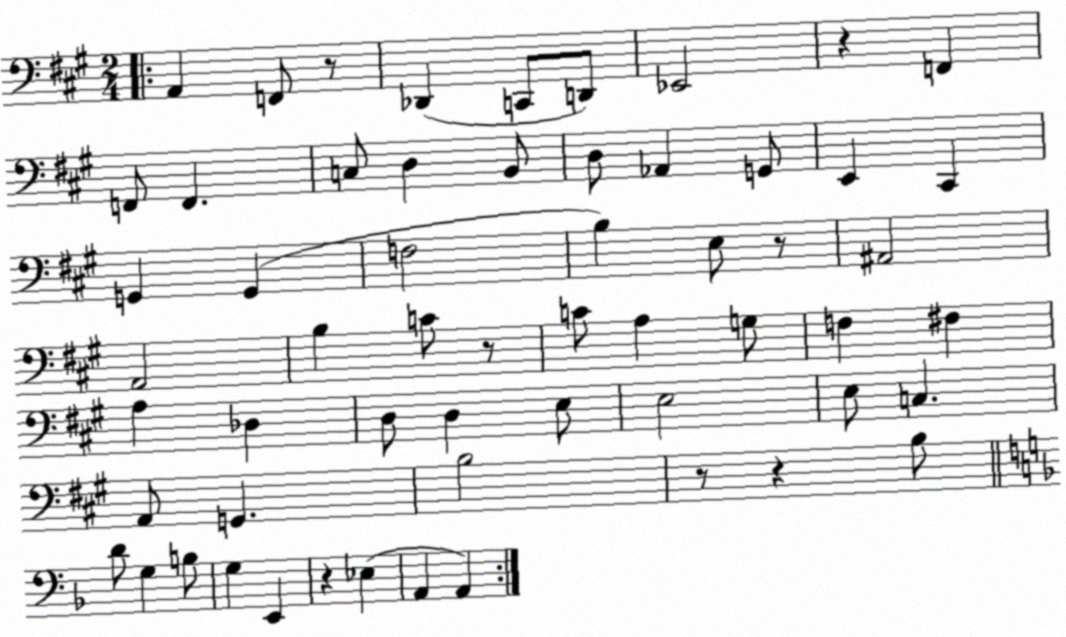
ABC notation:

X:1
T:
M:2/4
L:1/8
K:A clef=bass
|: A,,2 =F,, z | (_D,,2 =C,, =D,,) | _E,,4 | z2 =F,,2 |
=F,, =F,,3 | =C, D,2 B,, | D, _A,,2 =G,, | E,,2 C,,2 |
=G,,2 (=G,,2 | =F,4 | B,2) E, z | ^A,,4 |
A,,4 | B,2 =C z | =C A,2 =G, | =F,2 ^F,2 |
A,2 _D,2 | D, D,2 E, | E,4 | E, =C,3 |
A,, =G,,3 | B,4 | z z2 B, ||
K:F clef=bass
D G,2 =B, | G,2 E,,2 | z2 (_E,2 | A,,2 A,,2) :|